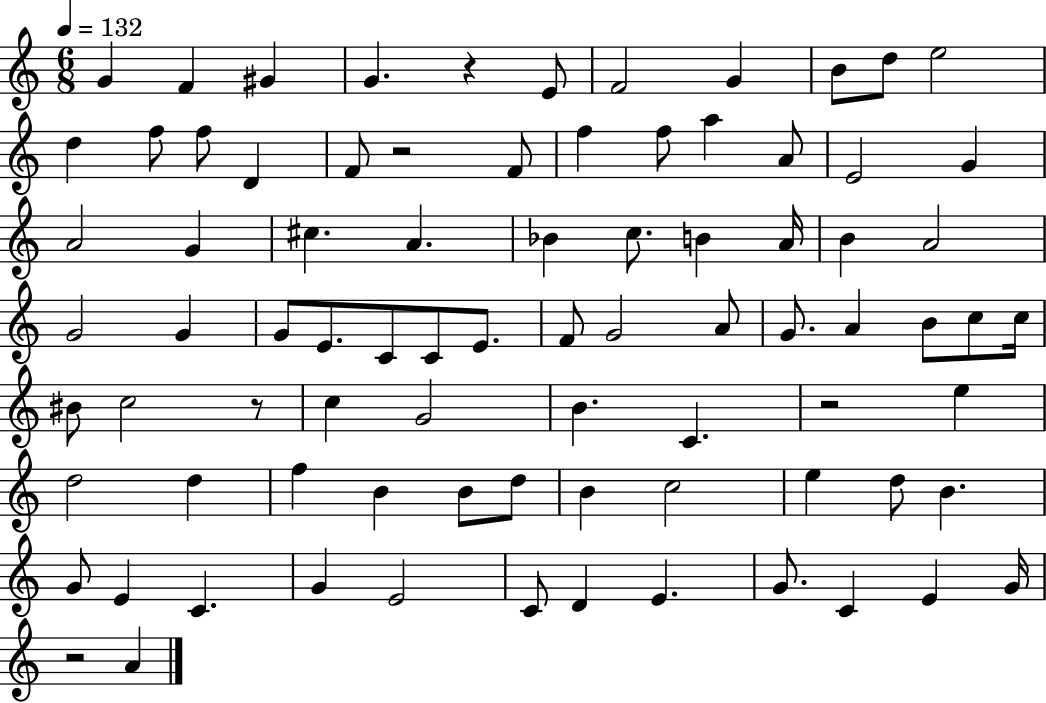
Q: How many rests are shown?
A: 5